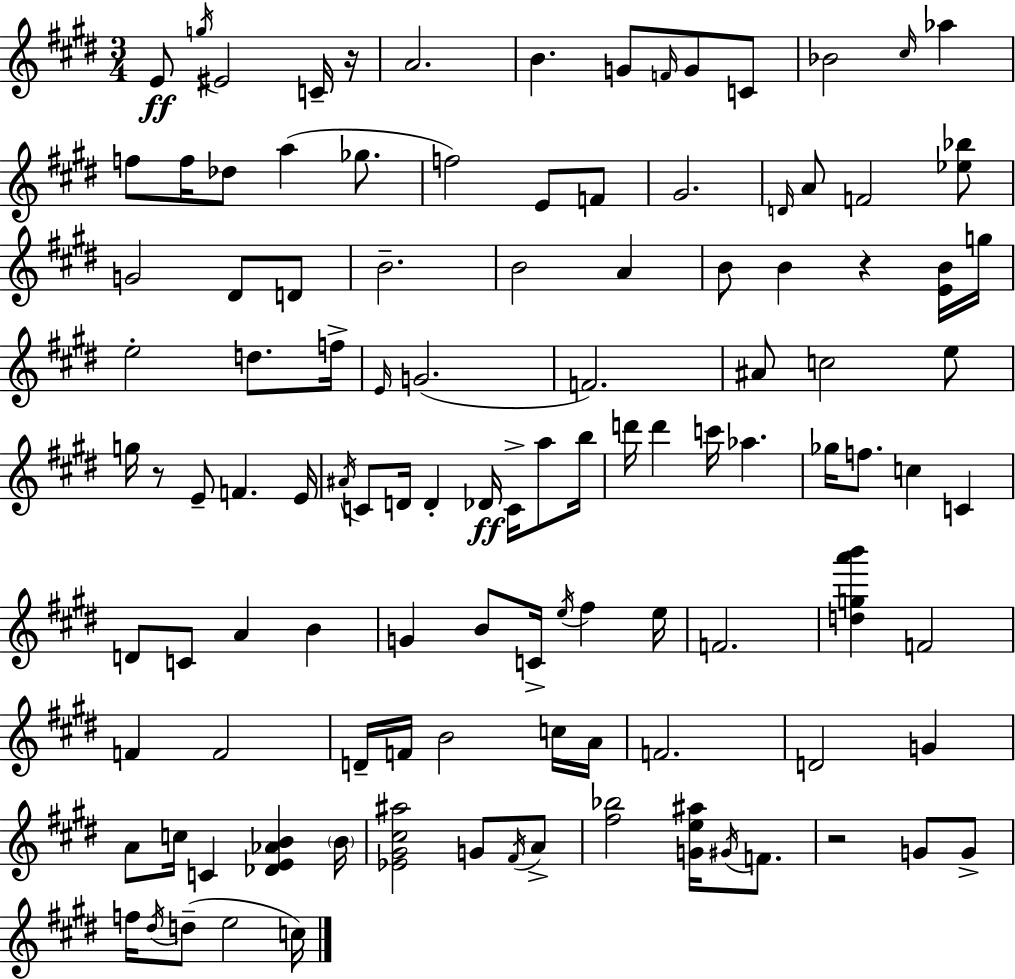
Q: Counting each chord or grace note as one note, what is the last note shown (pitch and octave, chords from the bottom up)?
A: C5